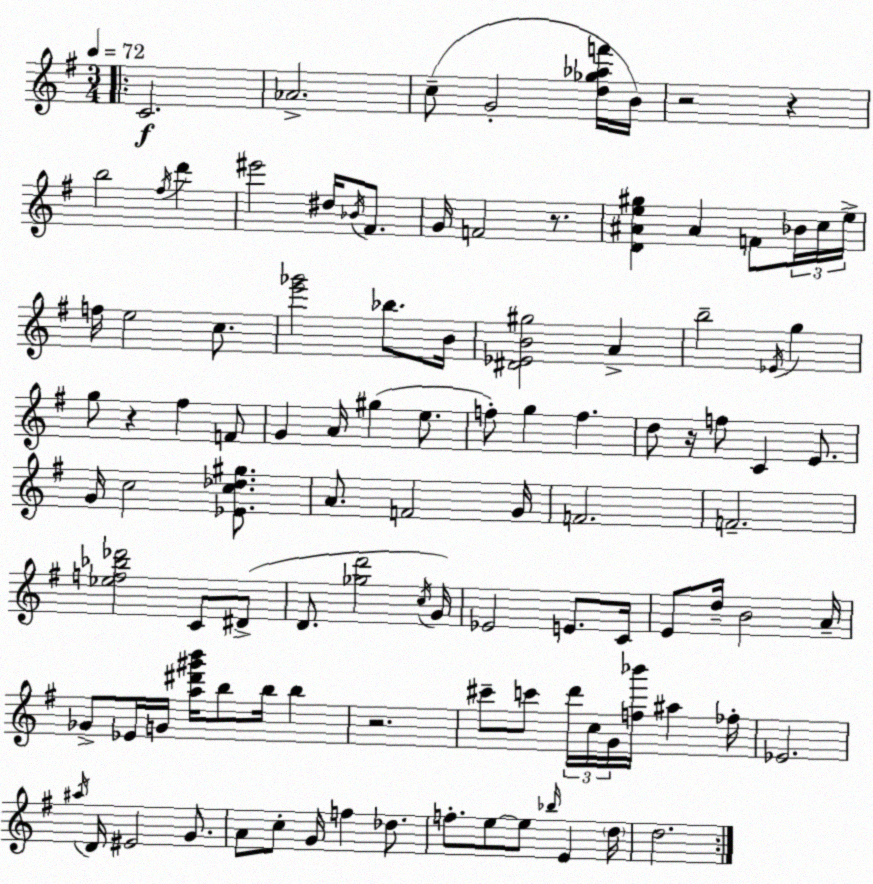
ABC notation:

X:1
T:
M:3/4
L:1/8
Q:1/4=72
K:G
|: !f!C6 | !accent!_A6 | (!tenuto!c .G4 [d_g_a=f']/2 B/2) | z4 z2 |
b4 {/f/2} d'2 | ^e'4 ^d/2 {/_B/2} F3/2 | G/2 =F4 z3/2 | [D^Ae^g]2 ^A2 =F (3_B/2 c/2 !accent!e/2 |
=f/2 e4 c3/2 | [e'_g']4 _b3/2 =B/2 | [^D_EB^g]4 !accent!A2 | !tenuto!b4 {/_E/2} g2 |
g z2 f2 =F | G2 A/2 (^g2 e3/2 | .=f) g2 =f3 | d z/2 =f C2 E3/2 |
G/2 c4 [_Ec_d^g]3/2 | A3/2 =F4 G/2 | =F6 | !tenuto!=F6 |
[_e=f_b_d']4 C (!accent!^D | D3/2 [_gd']4 {/c/2} =G/2) | _E4 =E3/2 C/2 | E !tenuto!d/2 B4 !tenuto!A/2 |
!accent!_G _E/2 =G/2 [a^d'^g'b']/2 b b/2 b2 | z6 | !tenuto!^c' =c' (3d'/2 =c/2 G/2 [=f_b']/2 ^a2 ._f/2 | _E6 |
{/^a/2} D/2 ^E4 G3/2 | A .c G/2 =f2 _d3/2 | .=f3/2 e- e {_b/2} E2 d/2 | d6 :|